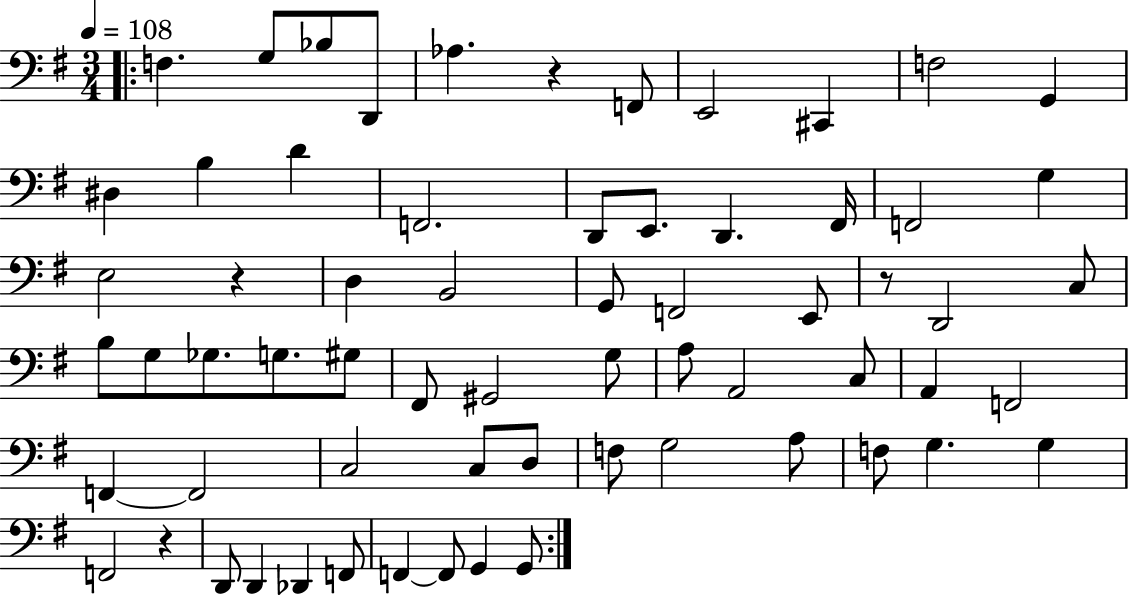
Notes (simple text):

F3/q. G3/e Bb3/e D2/e Ab3/q. R/q F2/e E2/h C#2/q F3/h G2/q D#3/q B3/q D4/q F2/h. D2/e E2/e. D2/q. F#2/s F2/h G3/q E3/h R/q D3/q B2/h G2/e F2/h E2/e R/e D2/h C3/e B3/e G3/e Gb3/e. G3/e. G#3/e F#2/e G#2/h G3/e A3/e A2/h C3/e A2/q F2/h F2/q F2/h C3/h C3/e D3/e F3/e G3/h A3/e F3/e G3/q. G3/q F2/h R/q D2/e D2/q Db2/q F2/e F2/q F2/e G2/q G2/e